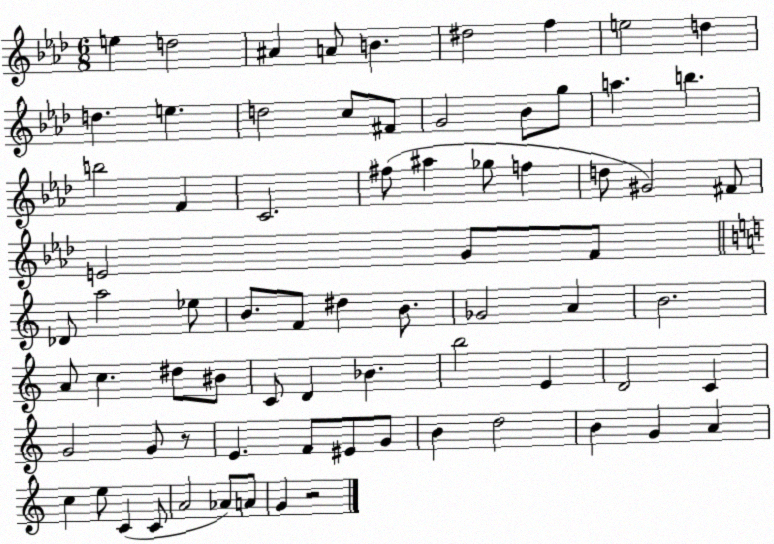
X:1
T:
M:6/8
L:1/8
K:Ab
=e2 =d4 | ^A2 =A =B3 | ^d4 f2 | =e4 =d2 |
=d3 =e3 | =d4 c ^F | G4 B g | =a3 =b3 |
=b4 F2 | C6 | (^f ^a2 _g =f2 | =d ^G4) ^F |
=E4 G F ||
K:Am
_D a4 _e | B3/2 F ^d2 B3/2 | _G4 A2 | B6 |
A c3 ^d ^B | C D2 _B3 | b4 E2 | D4 C2 |
G4 G z | E3 F ^E G | B2 d4 | B2 G2 A2 |
c2 e (C2 C | A4 _A) =A | G2 z4 |]